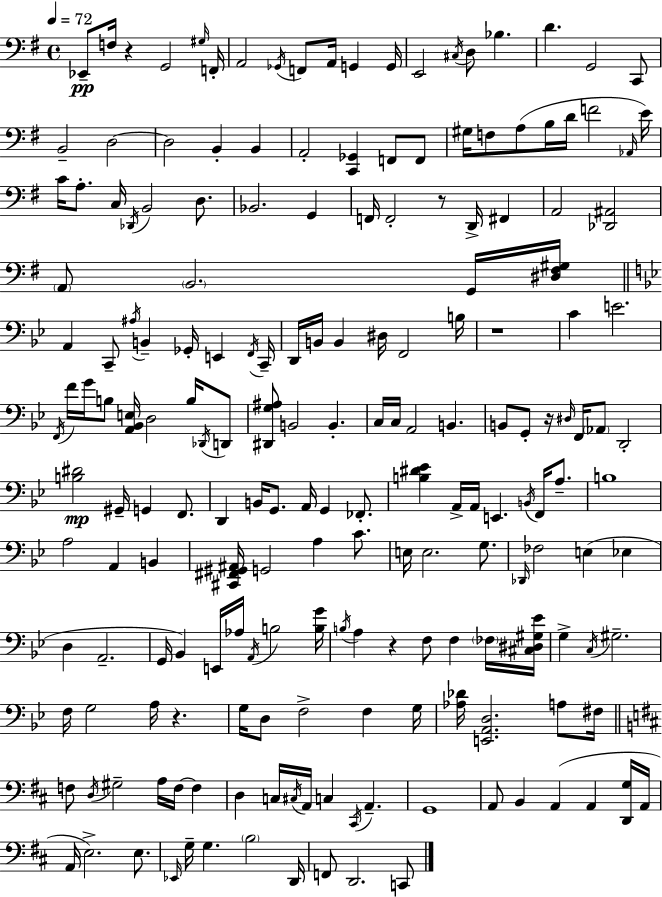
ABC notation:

X:1
T:
M:C
L:1/8
Q:1/4=72
K:G clef=bass
!pp!!tenuto!_E,, =F,/2 z2 G,,4 {^G,/2} .=F,,/2 | A,,4 {/_G,,/2} =F,, A,,/2 =G,,2 =G,,/2 | E,,4 {/^C,/2} D, _B,3 | D3 G,,4 C,, |
!tenuto!B,,4 D,4- | D,4 .B,,2 B,,2 | .A,,4 [C,,_G,,]2 =F,, =F,, | ^G,/2 =F, (A, B,/2 D/2 =F4 {_A,,/2} E/2) |
C/2 .A,3/2 C,/2 {/_D,,/2} B,,4 =D,3/2 | _B,,6 G,,2 | =F,,/2 .=F,,4 z !accent!D,,/2 ^F,,2 | A,,4 [_D,,^A,,]4 |
A,, B,,6 G,,/2 [^D,F,^G,]/2 ||
K:Gm clef=bass
A,,2 !tenuto!C,, {/^A,/2} !tenuto!=B,,2 ._G,,/2 =E,,2 {/F,,/2} !tenuto!C,,/2 | D,,/2 =B,,/2 =B,,2 ^D,/2 F,,4 =B,/2 | z8 | C2 =E6 |
{/F,,/2} F/2 G/2 =B, [A,,_B,,=E,]/2 D,4 =B,/2 {/_D,,/2} =D,, | [^D,,G,^A,] =B,,4 .=B,,3 | C,/2 C,/2 A,,4 =B,,3 | =B,, .G,, z/2 {^D,/2} F,,/2 _A,, .=D,,4 |
!mp![=B,^D]4 !tenuto!^G,,/2 =G,,2 F,,3/2 | D,,2 =B,,/2 G,,3/2 A,,/2 G,,2 ._F,,3/2 | [=B,^DE]2 !accent!A,,/2 A,,/2 =E,,3 {/=B,,/2} F,,/2 !tenuto!A,3/2 | =B,8 |
A,4 A,,2 =B,,2 | [^C,,^F,,^G,,^A,,]/2 =G,,4 =A,2 =C3/2 | =E,/2 =E,6 G,3/2 | {_D,,/2} _F,4 (=E,2 _E,2 |
D,2 !tenuto!A,,6 | G,,/2 B,,2) =E,,/2 _A,/2 {/=A,,/2} =B,4 [=B,G]/2 | {/=B,/2} A,2 z2 F, F,2 _F,/2 [^C,^D,^G,E]/2 | !accent!G,2 {/C,/2} !tenuto!^G,6 |
F,/2 G,4 A,/2 z3 | G,/2 D, !accent!F,4 F,2 G,/2 | [_A,_D]/2 [=E,,=A,,=D,]6 =A, ^F,/2 ||
K:Bm clef=bass
=F, {/D,/2} !tenuto!^G,4 A,/2 =F,/2- =F,2 | D,2 =C,/2 {/^C,/2} A,,/2 =C,2 {/^C,,/2} !tenuto!A,,3 | G,,8 | A,, B,,2 (A,,2 A,,2 [D,,G,]/2 A,,/2 |
A,,/2 !accent!E,6) E,3/2 | {_E,,/2} !tenuto!G,/2 G,3 B,4 D,,/2 | =F,, D,,6 =C,, |]